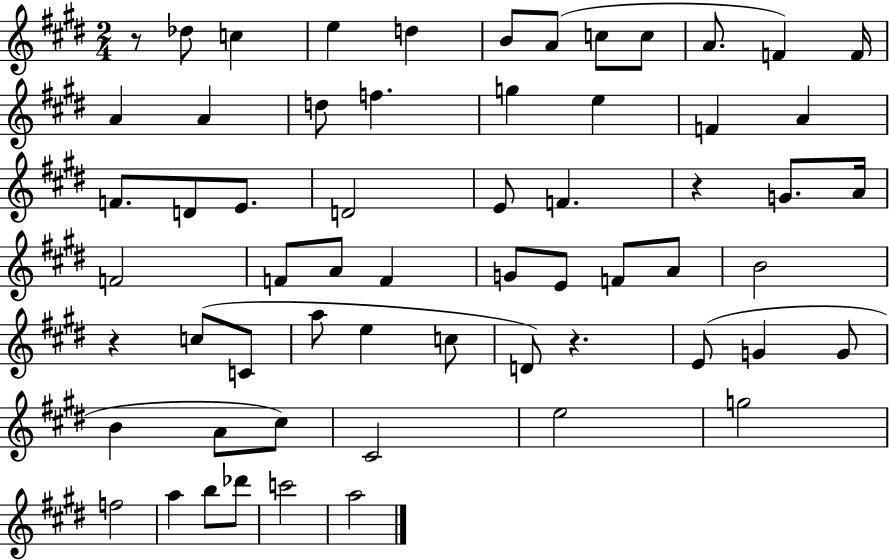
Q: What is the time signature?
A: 2/4